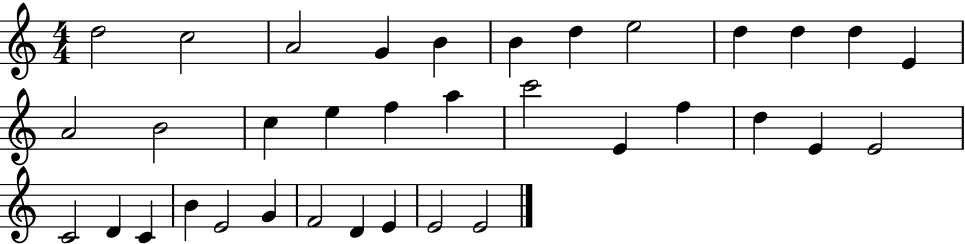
{
  \clef treble
  \numericTimeSignature
  \time 4/4
  \key c \major
  d''2 c''2 | a'2 g'4 b'4 | b'4 d''4 e''2 | d''4 d''4 d''4 e'4 | \break a'2 b'2 | c''4 e''4 f''4 a''4 | c'''2 e'4 f''4 | d''4 e'4 e'2 | \break c'2 d'4 c'4 | b'4 e'2 g'4 | f'2 d'4 e'4 | e'2 e'2 | \break \bar "|."
}